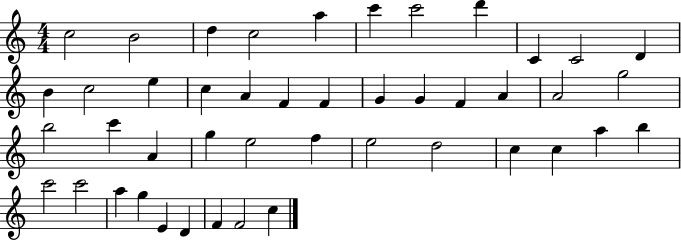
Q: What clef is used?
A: treble